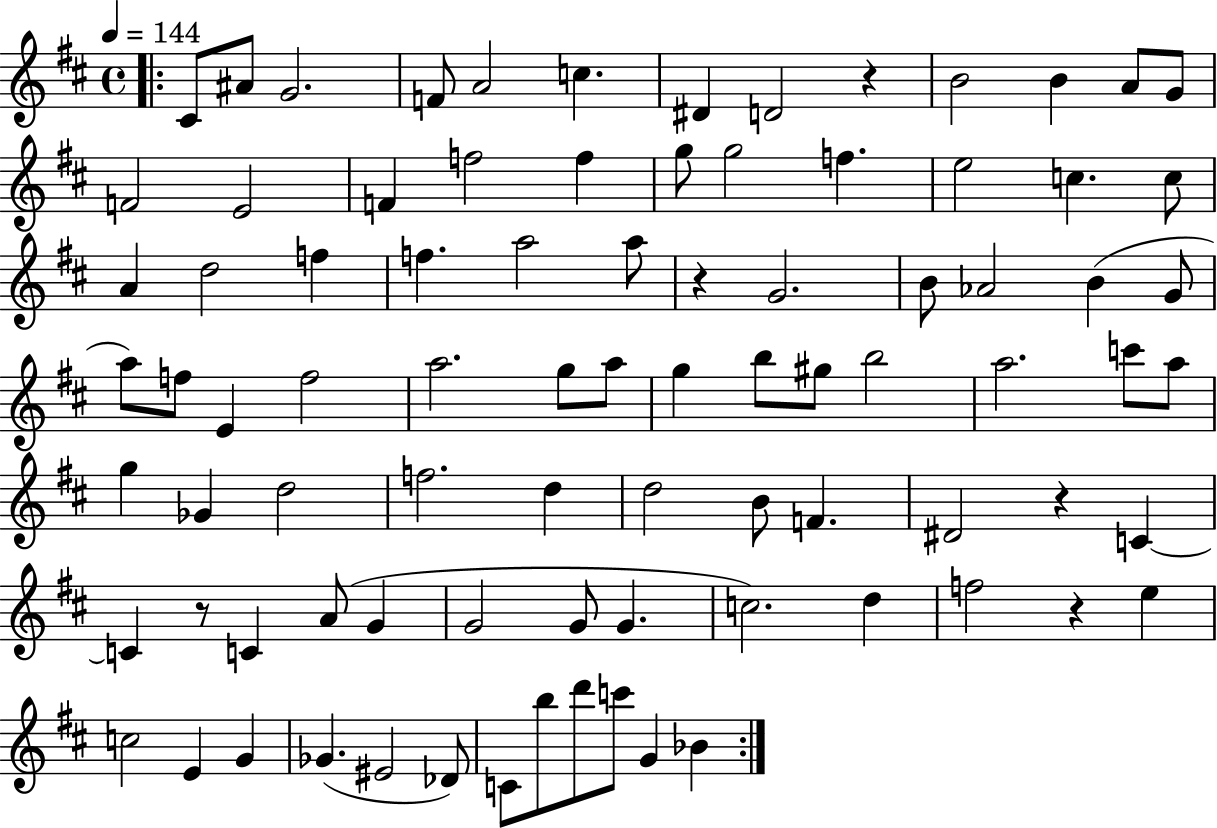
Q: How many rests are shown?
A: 5